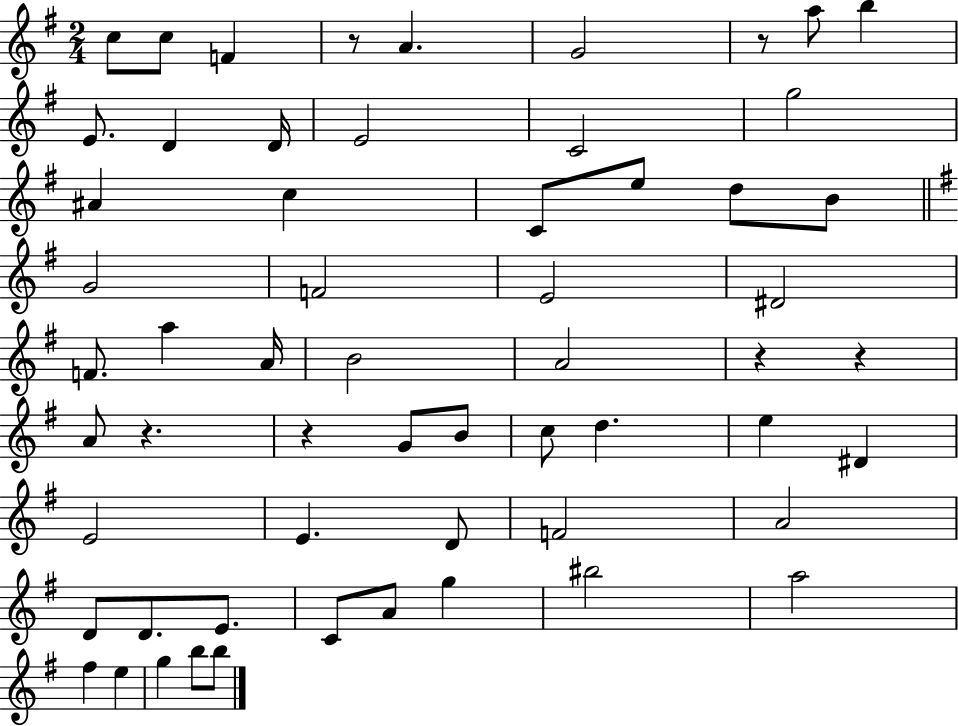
X:1
T:
M:2/4
L:1/8
K:G
c c =F2 | z A3 | G4 | z a b2 |
E3/2 D2 D/2 | E4 | C4 | g4 |
^A2 c2 | C e d B ||
K:G
G4 | =F4 | E4 | ^D4 |
=F3/2 a2 A/2 | B4 | A4 | z2 z2 |
A z3 | z2 G B | c d3 | e2 ^D2 |
E4 | E3 D | =F4 | A4 |
D D3/2 E3/2 | C A g2 | ^b4 | a4 |
f2 e2 | g2 b b |]